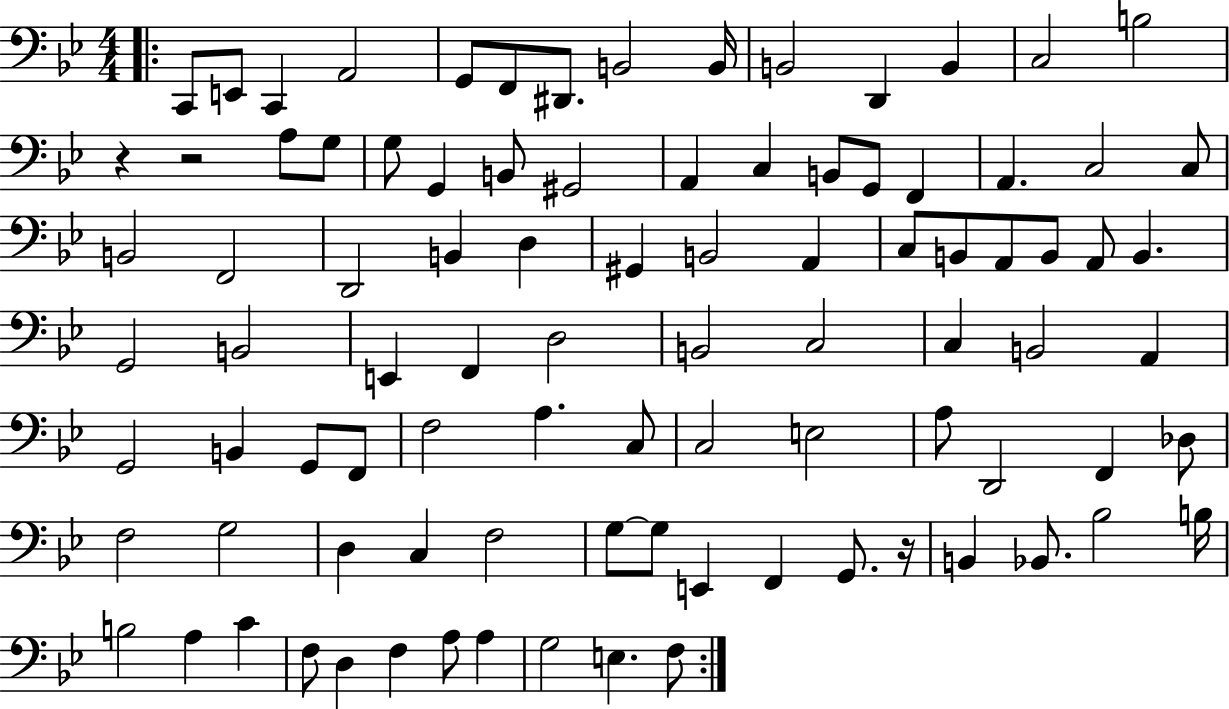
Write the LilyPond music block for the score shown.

{
  \clef bass
  \numericTimeSignature
  \time 4/4
  \key bes \major
  \repeat volta 2 { \bar ".|:" c,8 e,8 c,4 a,2 | g,8 f,8 dis,8. b,2 b,16 | b,2 d,4 b,4 | c2 b2 | \break r4 r2 a8 g8 | g8 g,4 b,8 gis,2 | a,4 c4 b,8 g,8 f,4 | a,4. c2 c8 | \break b,2 f,2 | d,2 b,4 d4 | gis,4 b,2 a,4 | c8 b,8 a,8 b,8 a,8 b,4. | \break g,2 b,2 | e,4 f,4 d2 | b,2 c2 | c4 b,2 a,4 | \break g,2 b,4 g,8 f,8 | f2 a4. c8 | c2 e2 | a8 d,2 f,4 des8 | \break f2 g2 | d4 c4 f2 | g8~ g8 e,4 f,4 g,8. r16 | b,4 bes,8. bes2 b16 | \break b2 a4 c'4 | f8 d4 f4 a8 a4 | g2 e4. f8 | }
}